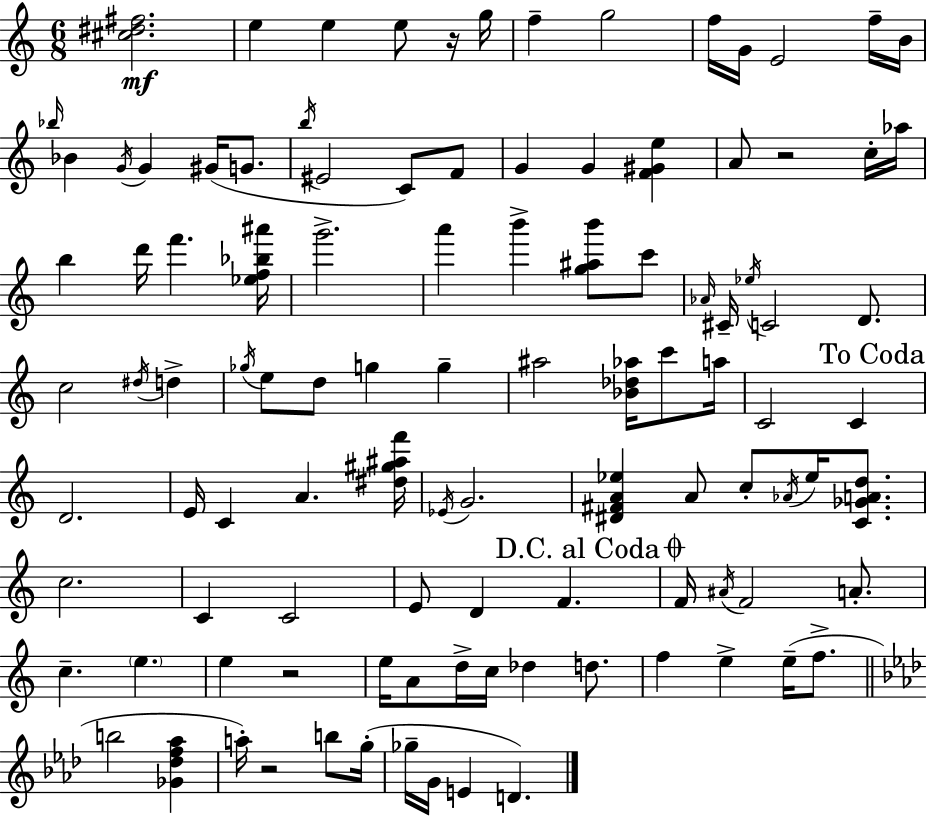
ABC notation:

X:1
T:
M:6/8
L:1/8
K:C
!mf![^c^d^f]6 | e2 e2 e z/2 g/2 | !tenuto!f2 g4 | f/2 G/2 E4 !tenuto!f/2 B/2 |
{_b/2} _B2 {/G/2} G2 (^G/2 =G3/2 | {/b/2} ^E4 C) F | G2 G2 [F^Ge]2 | A z4 .c/2 _a/2 |
b2 d'/2 f'3 [_ef_b^a']/2 | !accent!g'6 | a'2 !accent!b'2 [g^ab'] c' | {_A/2} !tenuto!^C/2 {/_e/2} =C4 D3/2 |
c4 {/^d/2} !accent!=d2 | {/_g/2} e d =g2 !tenuto!=g2 | ^a4 [_B_d_a]/2 c' =a/2 | C4 C2 "^To Coda"|
D6 | E/2 C2 A3 [^d^g^af']/2 | {/_E/2} G6 | [^D^FA_e]2 A .c {/_A/2} _e/2 [C_G=A=d]3/2 |
c6 | C2 C4 | E D2 F3 "^D.C. al Coda"| !coda!F/2 {/^A/2} F4 .=A3/2 |
!tenuto!c3 e3 | e2 z4 | e/2 A !accent!d/2 c/2 _d2 =d3/2 | f2 !accent!e2 (!tenuto!e/2 !accent!f3/2 ||
K:Ab
=b4 [_Gdfa]2 | .=a/2) z4 =b (.g/2 | !tenuto!_g/2 =G/2 =E2 =D3) |]